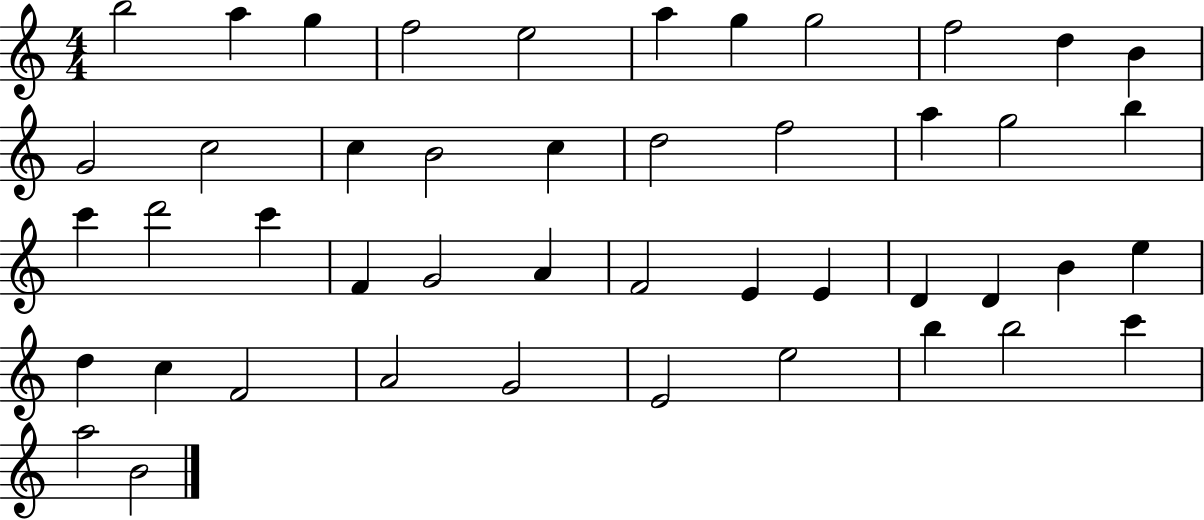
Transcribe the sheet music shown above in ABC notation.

X:1
T:
M:4/4
L:1/8
K:C
b4 a2 g2 | f4 e4 | a2 g2 g4 | f4 d2 B2 |
G4 c4 | c2 B4 c2 | d4 f4 | a2 g4 b2 |
c'2 d'4 c'2 | F2 G4 A2 | F4 E2 E2 | D2 D2 B2 e2 |
d2 c2 F4 | A4 G4 | E4 e4 | b2 b4 c'2 |
a4 B4 |]